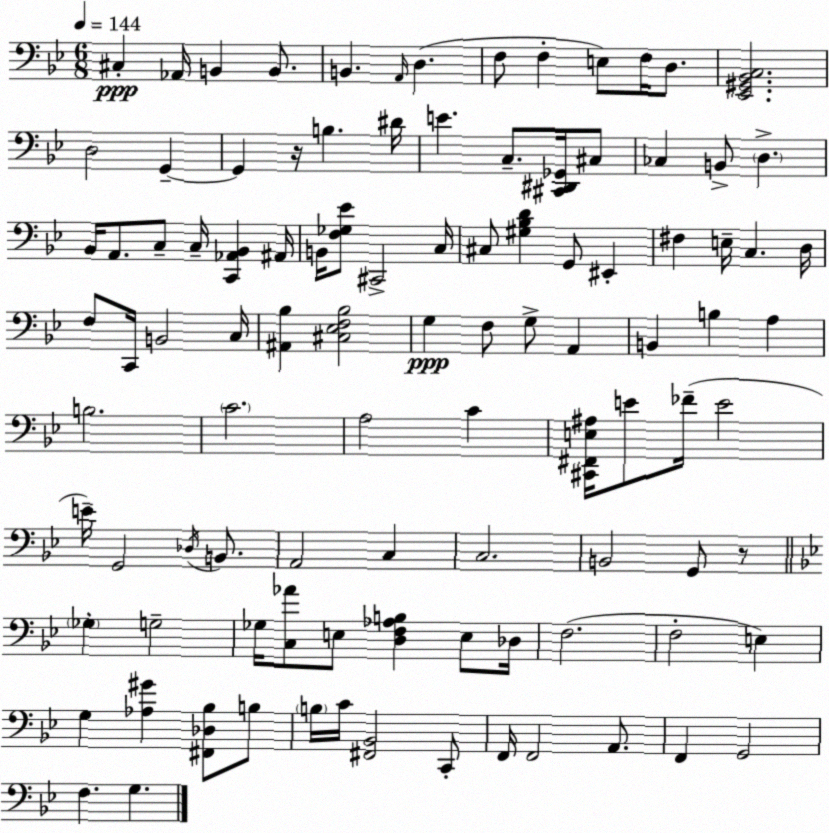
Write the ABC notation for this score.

X:1
T:
M:6/8
L:1/8
Q:1/4=144
K:Gm clef=bass
!ppp!.^C,2 _A,,/2 =B,,2 =B,,3/2 | =B,,3 {A,,/2} (D,3 | F, .F,2 =E,) F,/2 D,3/2 | [E,,^G,,B,,C,]6 |
D,4 !tenuto!G,,2- | G,,2 z/2 =B,3 ^D/2 | =E3 !tenuto!C,3/2 [^C,,^D,,_G,,]/2 ^C, | _C,2 !accent!=B,, !accent!D,3 |
B,,/2 A,,3/2 !tenuto!C, !tenuto!C,/2 [C,,_A,,B,,]2 ^A,,/2 | =B,,/2 [F,_G,E] !accent!^C,,4 =C,/2 | ^C, [^G,B,D]2 =G,, .^E,,2 | ^F,2 !tenuto!=E,/2 C,3 D,/2 |
F, C,,/2 =B,,4 C,/2 | [^A,,B,]2 [^C,E,F,B,]4 | !ppp!G,2 F, !accent!G, A,,2 | =B,,2 =B,2 A,2 |
=B,6 | C6 | A,4 C2 | [^C,,^F,,=E,^A,]/2 =E (!tenuto!_F/2 =E4 |
!tenuto!=E/2) G,,4 {/_D,/2} =B,,3/2 | A,,4 C,2 | C,6 | =B,,4 G,, z ||
K:Bb clef=bass
._G,2 !tenuto!=G,4 | _G,/2 [C,_A] =E, [D,F,_A,=B,]2 =E, _D,/2 | (F,6 | .F,4 =E,2) |
G,2 [_A,^G]2 [^F,,_D,B,] =B, | =B,/2 C/2 [^F,,_B,,]4 .C,, | F,,/2 F,,4 A,,3/2 | F,,2 G,,4 |
F,3 G,3 |]